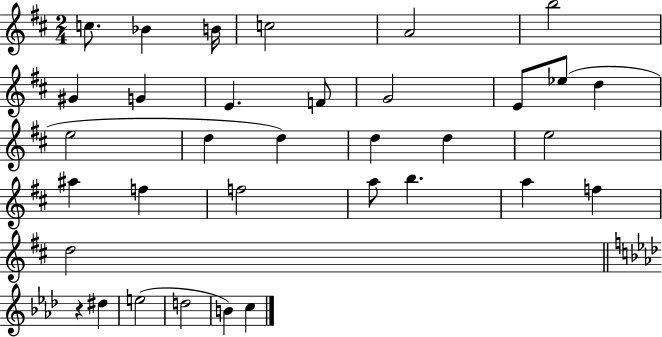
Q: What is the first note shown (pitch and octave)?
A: C5